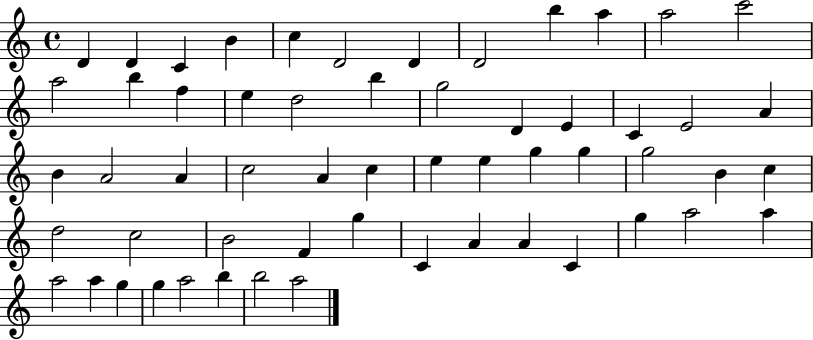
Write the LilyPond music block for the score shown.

{
  \clef treble
  \time 4/4
  \defaultTimeSignature
  \key c \major
  d'4 d'4 c'4 b'4 | c''4 d'2 d'4 | d'2 b''4 a''4 | a''2 c'''2 | \break a''2 b''4 f''4 | e''4 d''2 b''4 | g''2 d'4 e'4 | c'4 e'2 a'4 | \break b'4 a'2 a'4 | c''2 a'4 c''4 | e''4 e''4 g''4 g''4 | g''2 b'4 c''4 | \break d''2 c''2 | b'2 f'4 g''4 | c'4 a'4 a'4 c'4 | g''4 a''2 a''4 | \break a''2 a''4 g''4 | g''4 a''2 b''4 | b''2 a''2 | \bar "|."
}